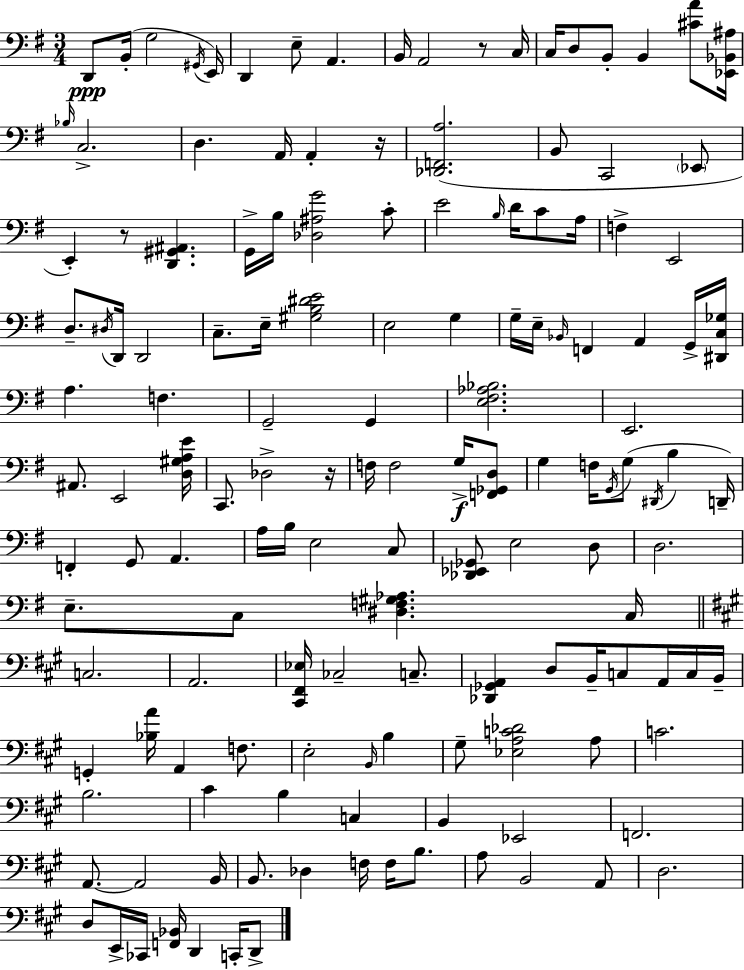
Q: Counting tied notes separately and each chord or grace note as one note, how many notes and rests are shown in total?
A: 145